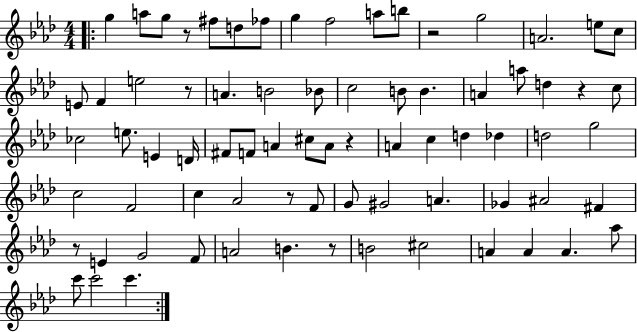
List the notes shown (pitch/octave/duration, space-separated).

G5/q A5/e G5/e R/e F#5/e D5/e Fb5/e G5/q F5/h A5/e B5/e R/h G5/h A4/h. E5/e C5/e E4/e F4/q E5/h R/e A4/q. B4/h Bb4/e C5/h B4/e B4/q. A4/q A5/e D5/q R/q C5/e Cb5/h E5/e. E4/q D4/s F#4/e F4/e A4/q C#5/e A4/e R/q A4/q C5/q D5/q Db5/q D5/h G5/h C5/h F4/h C5/q Ab4/h R/e F4/e G4/e G#4/h A4/q. Gb4/q A#4/h F#4/q R/e E4/q G4/h F4/e A4/h B4/q. R/e B4/h C#5/h A4/q A4/q A4/q. Ab5/e C6/e C6/h C6/q.